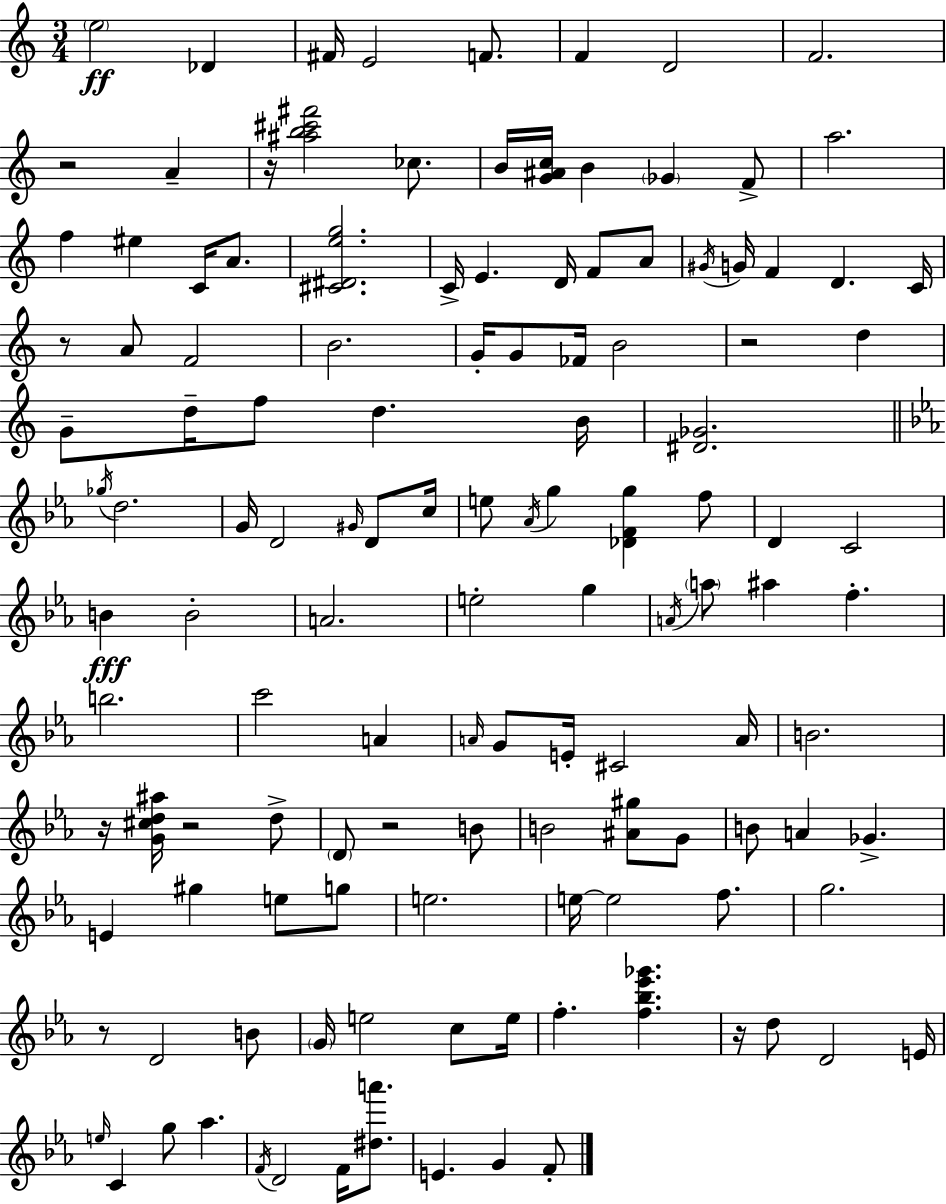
X:1
T:
M:3/4
L:1/8
K:Am
!ff!e4 _D2 | ^F/2 E4 =F3/2 | F2 D4 | F6 |
z4 !tenuto!A2 | z/2 [^ab^c'^f']4 _c3/2 | B/2 [G^Ac]/2 B2 _G2 !accent!F | a6 |
f2 ^e2 C/2 A3/2 | [^C^Deg]6 | !accent!C/2 E3 D/2 F A | {/^G/2} =G/2 F2 D3 C/2 |
z A F4 | B6 | .G/2 G _F/2 B4 | z4 d2 |
!tenuto!G !tenuto!d/2 f d3 B/2 | [^D_G]6 ||
K:Eb
{/_g/2} d6 | G/2 D4 {^G/2} D c/2 | =e {/A/2} g2 [_DFg]2 f | D2 C4 |
!fff!=B2 .=B4 | =A6 | .=e4 g2 | {/=A/2} =a ^a2 .f3 |
=b6 | c'4 =A2 | {=A/2} G .=E/2 ^C4 =A/2 | =B6 |
z/2 [G^cd^a]/2 z4 !accent!d | D z4 =B | =B4 [^A^g] =G | =B =A2 !accent!_G3 |
=E2 ^g2 =e =g | =e6 | =e/2- =e4 f3/2 | g6 |
z D4 =B | G/2 =e4 c =e/2 | .f3 [fbe'_g']3 | z/2 d D4 =E/2 |
{=e/2} C2 g a3 | {/F/2} D4 F/2 [^d=a']3/2 | =E3 G2 .F |]